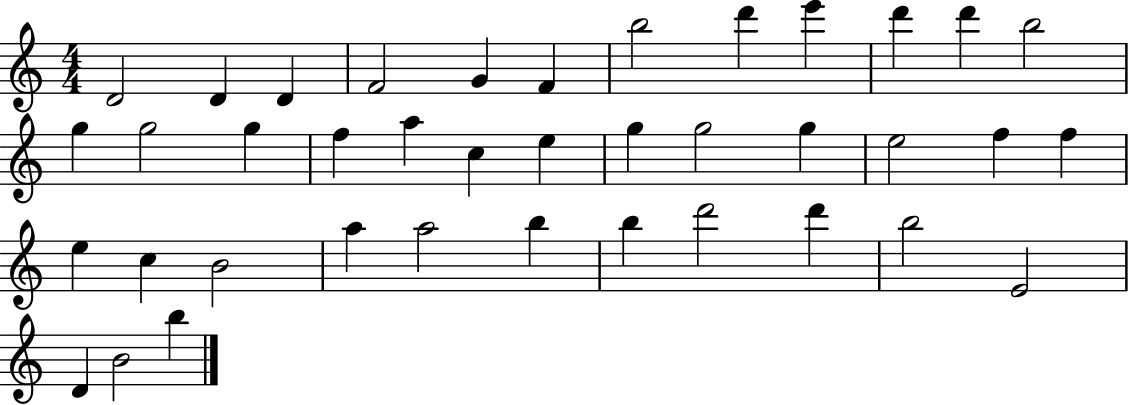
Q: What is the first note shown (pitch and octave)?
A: D4